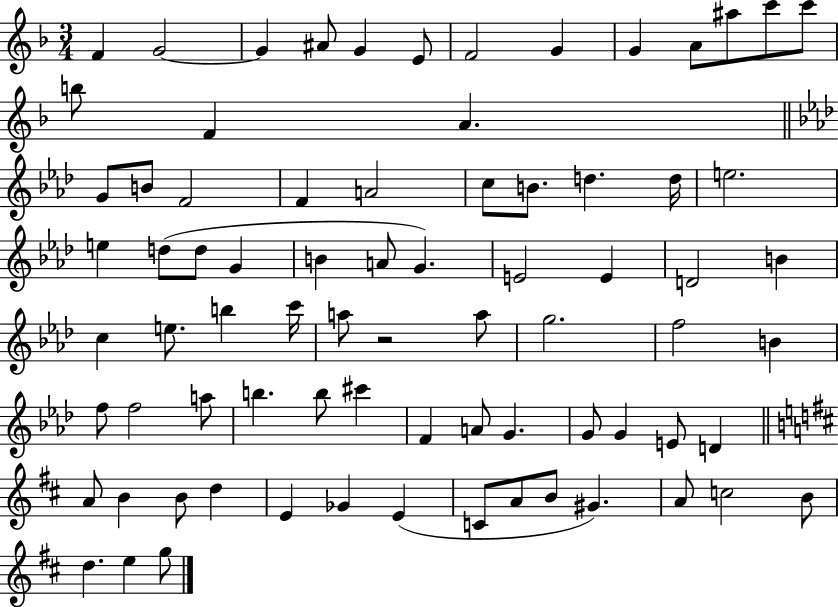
F4/q G4/h G4/q A#4/e G4/q E4/e F4/h G4/q G4/q A4/e A#5/e C6/e C6/e B5/e F4/q A4/q. G4/e B4/e F4/h F4/q A4/h C5/e B4/e. D5/q. D5/s E5/h. E5/q D5/e D5/e G4/q B4/q A4/e G4/q. E4/h E4/q D4/h B4/q C5/q E5/e. B5/q C6/s A5/e R/h A5/e G5/h. F5/h B4/q F5/e F5/h A5/e B5/q. B5/e C#6/q F4/q A4/e G4/q. G4/e G4/q E4/e D4/q A4/e B4/q B4/e D5/q E4/q Gb4/q E4/q C4/e A4/e B4/e G#4/q. A4/e C5/h B4/e D5/q. E5/q G5/e